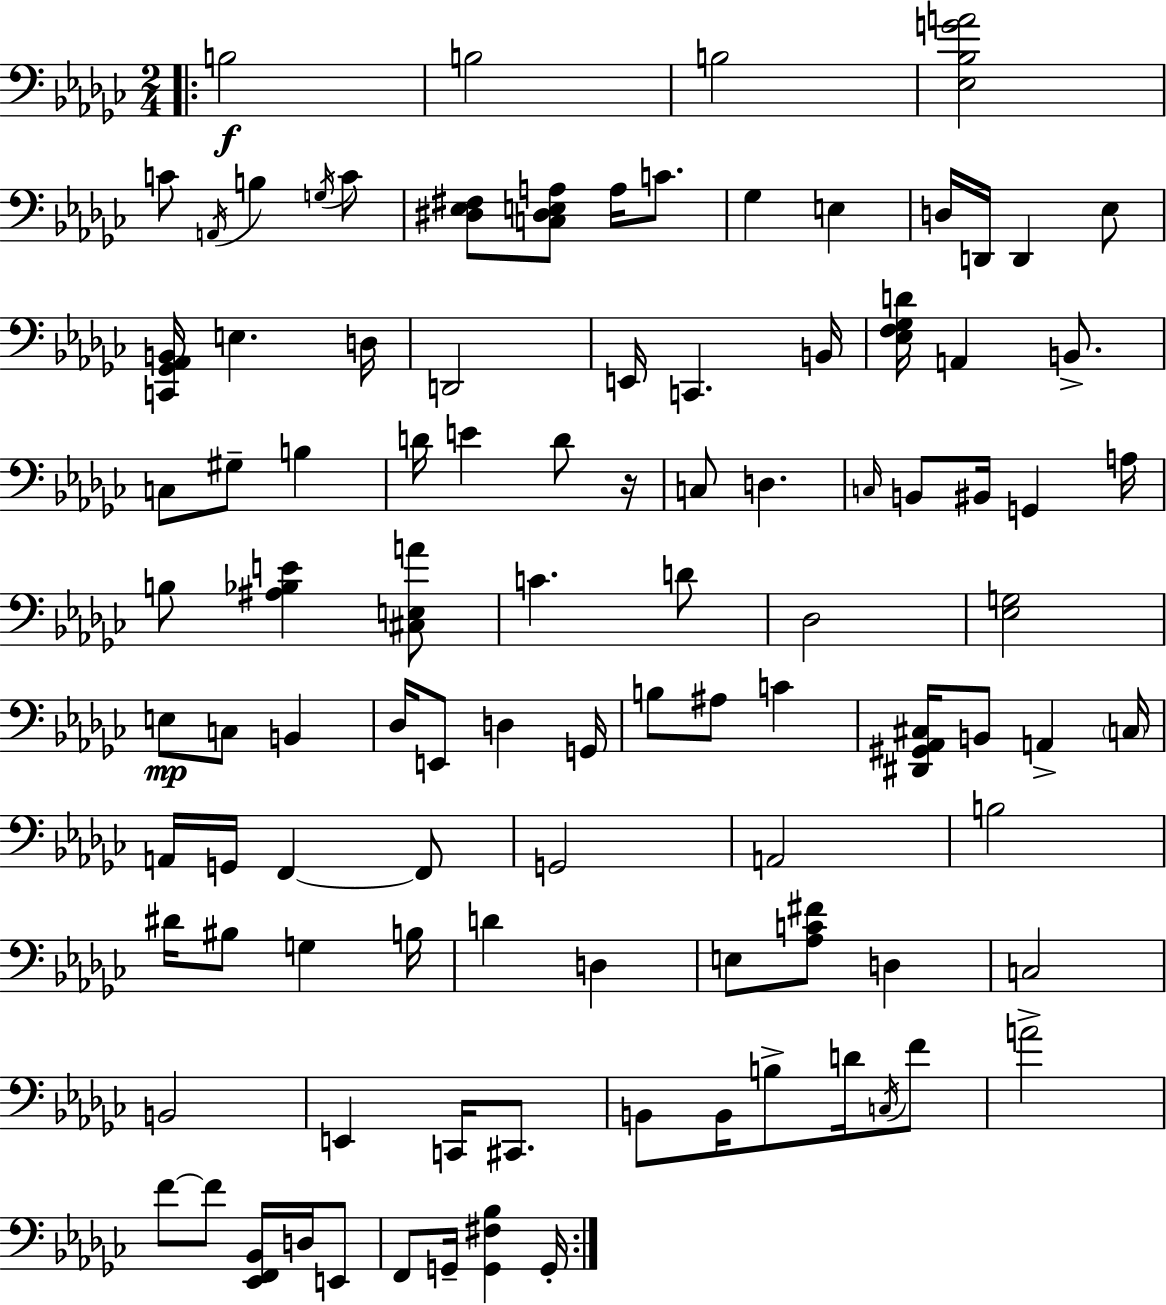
X:1
T:
M:2/4
L:1/8
K:Ebm clef=bass
|: !f!=B,4 | =B,4 | =B,4 | [E,B,=G=A]4 |
=C {/=A,,/2} =B,2 {/=G,/2} =C | [^D,E,^F,] [=C,^D,=E,=A,] =A,/2 =C3/2 | G,2 =E,2 | =D,/2 =D,,/2 =D,,2 E, |
[=C,,G,,A,,=B,,]/2 =E,3 =D,/2 | =D,,4 | =E,,/2 =C,,3 =B,,/2 | [E,F,G,=D]/2 =A,,2 !accent!=B,,3/2 |
=C, !tenuto!^G, =B,2 | =D/2 =E2 =D z/2 | =C, =D,3 | {=C,/2} =B,, ^B,,/2 =G,,2 =A,/2 |
=B, [^A,_B,=E]2 [^C,=E,=A] | =C3 =D | D,4 | [E,=G,]4 |
!mp!=E, =C, =B,,2 | D,/2 =E,, =D,2 =G,,/2 | =B, ^A, =C2 | [^D,,^G,,A,,^C,]/2 =B,, !accent!=A,,2 =C,/2 |
=A,,/2 =G,,/2 F,,2- F,, | =G,,4 | =A,,4 | =B,4 |
^D/2 ^B, =G,2 =B,/2 | =D2 =D,2 | =E, [A,=C^F] =D,2 | =C,4 |
=B,,4 | =E,,2 =C,,/2 ^C,,3/2 | =B,, =B,,/2 !accent!=B, =D/2 {/=C,/2} F | !accent!=A4 |
F- F [E,,F,,B,,]/2 =D,/2 =E,, | F,, !tenuto!=G,,/2 [=G,,^F,B,]2 .=G,,/2 :|